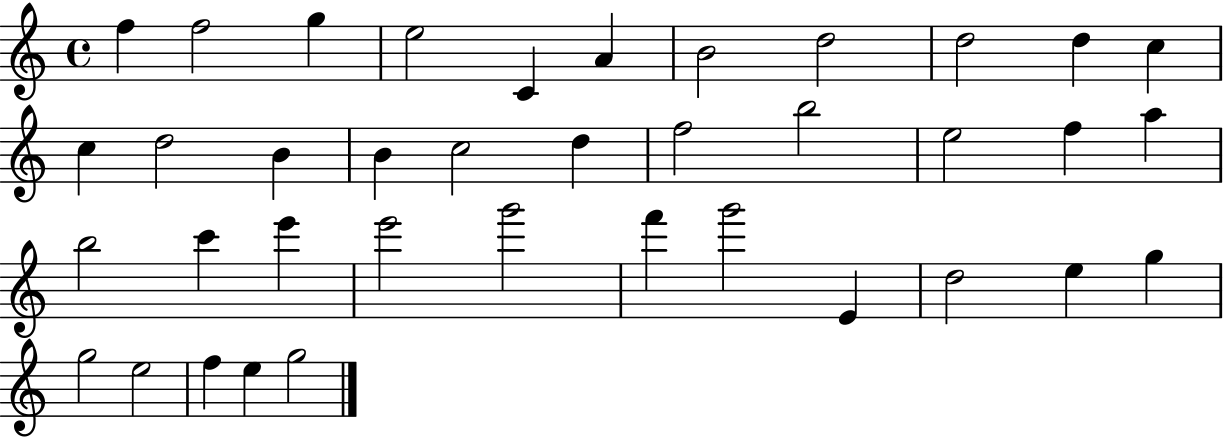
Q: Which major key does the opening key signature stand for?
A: C major